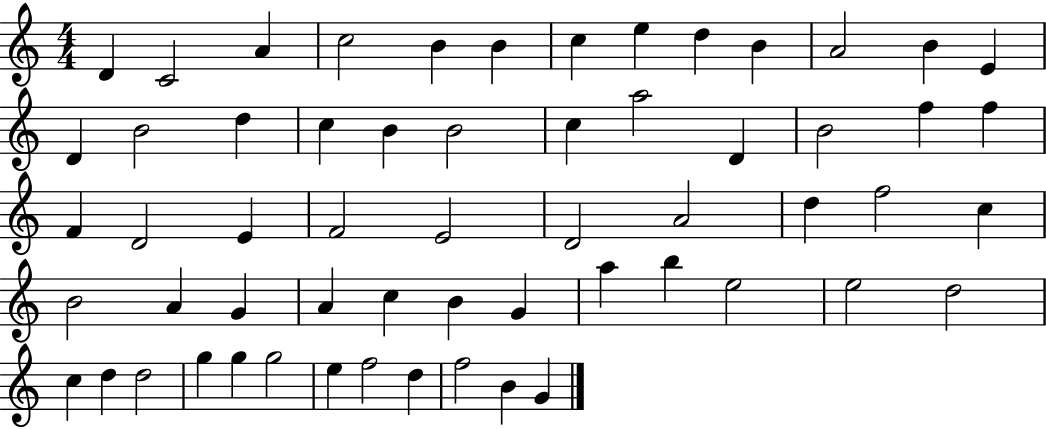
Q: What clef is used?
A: treble